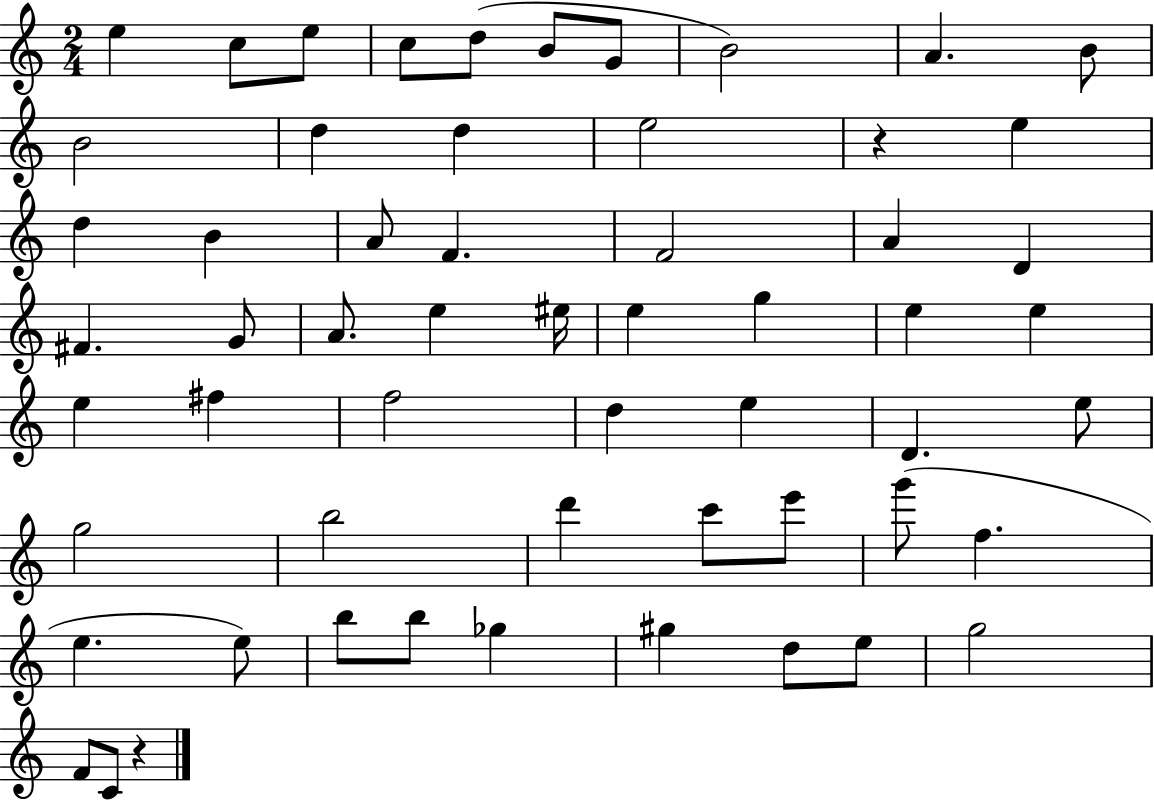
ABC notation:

X:1
T:
M:2/4
L:1/8
K:C
e2 c e | c (d B G | B4) | A3 B |
B4 | d2 d2 | e4 | z2 e2 |
d2 B2 | A F3 | F4 | A2 D2 |
^F3 G | A3/2 e2 ^e/2 | e2 g2 | e2 e2 |
e2 ^f2 | f4 | d2 e2 | D3 e |
g4 | b4 | d'2 c' e' | (g' f3 |
e3 e) | b b _g2 | ^g2 d e | g4 |
F C z2 |]